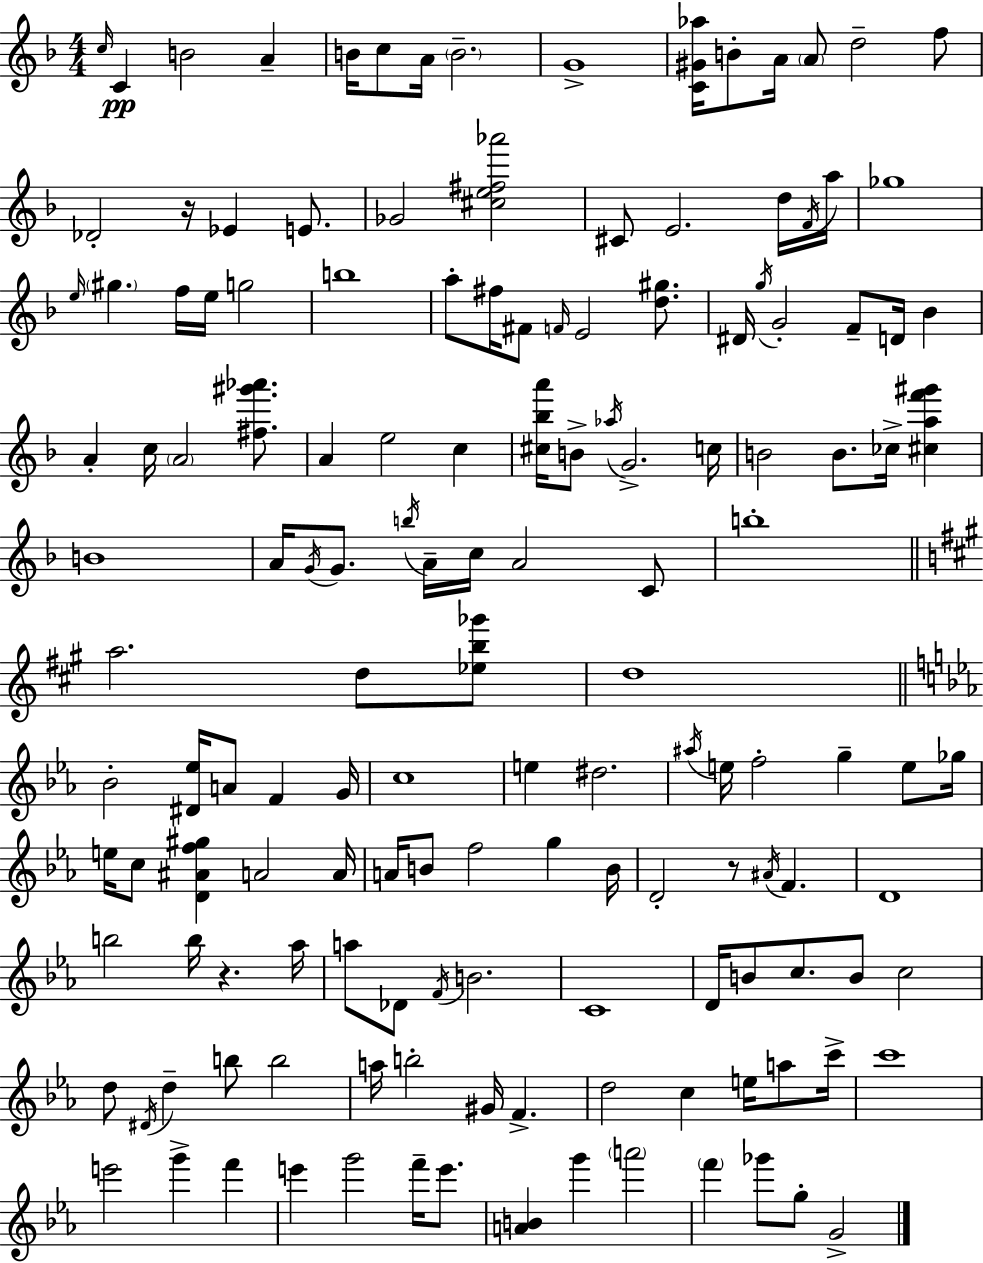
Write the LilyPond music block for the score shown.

{
  \clef treble
  \numericTimeSignature
  \time 4/4
  \key d \minor
  \grace { c''16 }\pp c'4 b'2 a'4-- | b'16 c''8 a'16 \parenthesize b'2.-- | g'1-> | <c' gis' aes''>16 b'8-. a'16 \parenthesize a'8 d''2-- f''8 | \break des'2-. r16 ees'4 e'8. | ges'2 <cis'' e'' fis'' aes'''>2 | cis'8 e'2. d''16 \acciaccatura { f'16 } a''16 | ges''1 | \break \grace { e''16 } \parenthesize gis''4. f''16 e''16 g''2 | b''1 | a''8-. fis''16 fis'8 \grace { f'16 } e'2 <d'' gis''>8. | dis'16 \acciaccatura { g''16 } g'2-. f'8-- d'16 bes'4 | \break a'4-. c''16 \parenthesize a'2 <fis'' gis''' aes'''>8. | a'4 e''2 c''4 | <cis'' bes'' a'''>16 b'8-> \acciaccatura { aes''16 } g'2.-> c''16 | b'2 b'8. ces''16-> <cis'' a'' f''' gis'''>4 | \break b'1 | a'16 \acciaccatura { g'16 } g'8. \acciaccatura { b''16 } a'16-- c''16 a'2 c'8 | b''1-. | \bar "||" \break \key a \major a''2. d''8 <ees'' b'' ges'''>8 | d''1 | \bar "||" \break \key ees \major bes'2-. <dis' ees''>16 a'8 f'4 g'16 | c''1 | e''4 dis''2. | \acciaccatura { ais''16 } e''16 f''2-. g''4-- e''8 ges''16 | \break e''16 c''8 <d' ais' f'' gis''>4 a'2 a'16 | a'16 b'8 f''2 g''4 b'16 | d'2-. r8 \acciaccatura { ais'16 } f'4. | d'1 | \break b''2 b''16 r4. aes''16 | a''8 des'8 \acciaccatura { f'16 } b'2. | c'1 | d'16 b'8 c''8. b'8 c''2 | \break d''8 \acciaccatura { dis'16 } d''4-- b''8 b''2 | a''16 b''2-. gis'16 f'4.-> | d''2 c''4 e''16 a''8 c'''16-> | c'''1 | \break e'''2 g'''4-> f'''4 | e'''4 g'''2 f'''16-- e'''8. | <a' b'>4 g'''4 \parenthesize a'''2 | \parenthesize f'''4 ges'''8 g''8-. g'2-> | \break \bar "|."
}